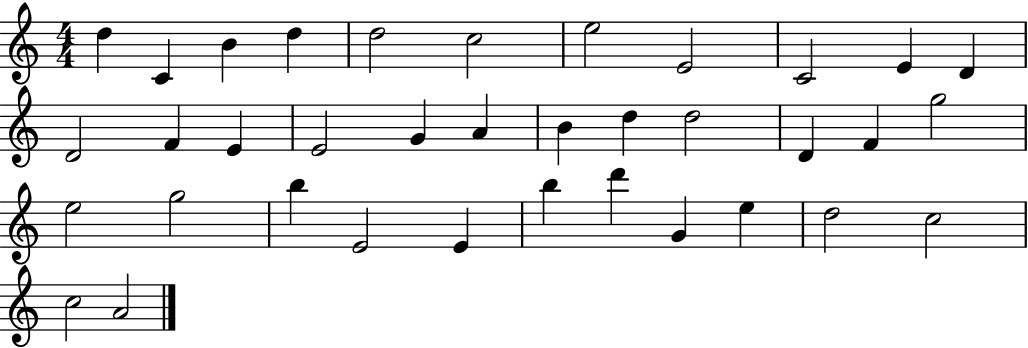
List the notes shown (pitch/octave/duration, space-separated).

D5/q C4/q B4/q D5/q D5/h C5/h E5/h E4/h C4/h E4/q D4/q D4/h F4/q E4/q E4/h G4/q A4/q B4/q D5/q D5/h D4/q F4/q G5/h E5/h G5/h B5/q E4/h E4/q B5/q D6/q G4/q E5/q D5/h C5/h C5/h A4/h